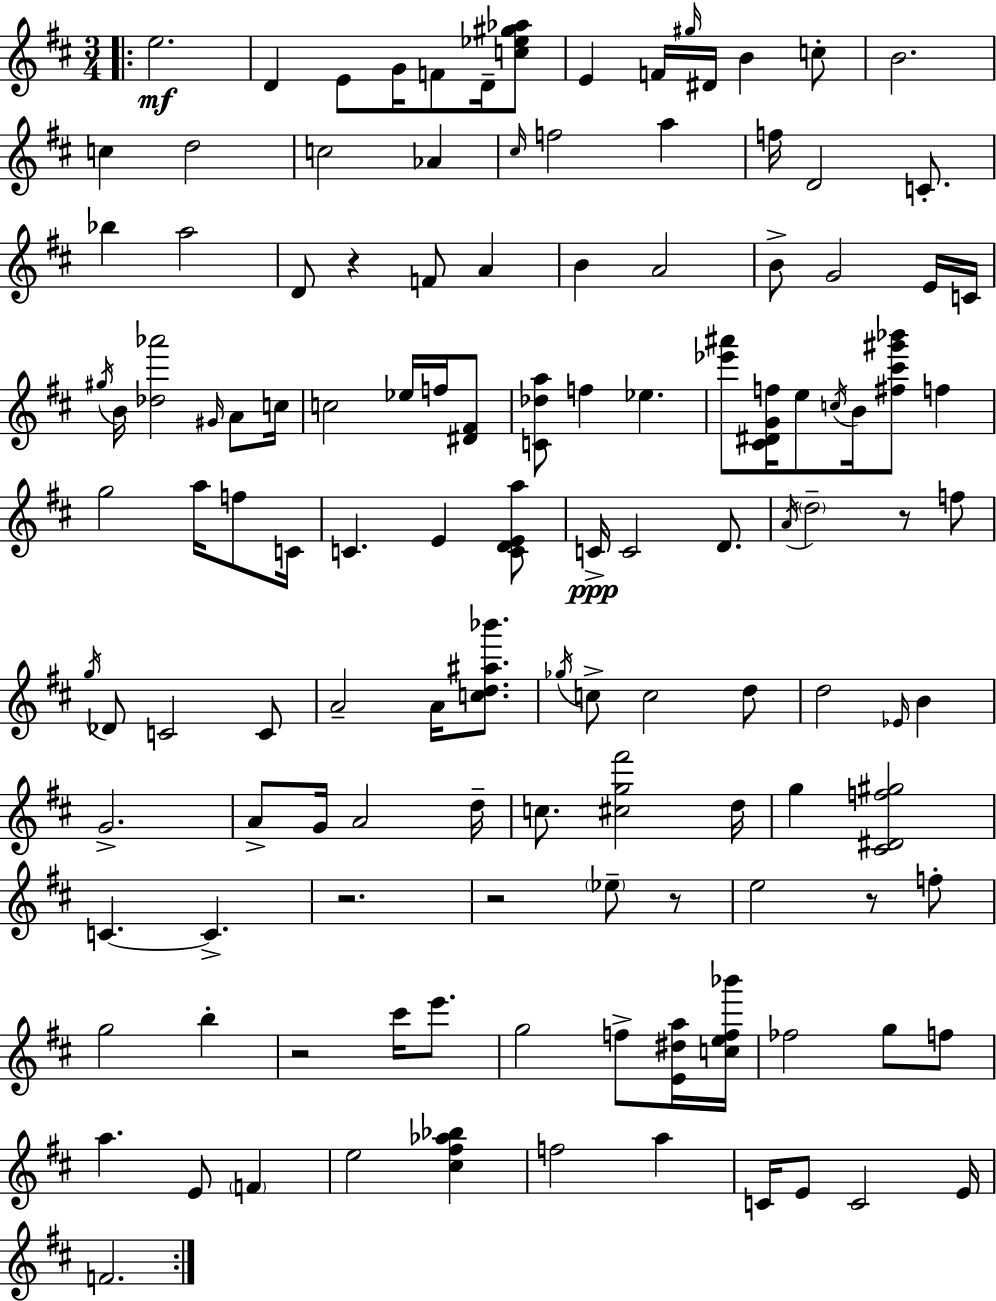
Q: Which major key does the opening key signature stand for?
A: D major